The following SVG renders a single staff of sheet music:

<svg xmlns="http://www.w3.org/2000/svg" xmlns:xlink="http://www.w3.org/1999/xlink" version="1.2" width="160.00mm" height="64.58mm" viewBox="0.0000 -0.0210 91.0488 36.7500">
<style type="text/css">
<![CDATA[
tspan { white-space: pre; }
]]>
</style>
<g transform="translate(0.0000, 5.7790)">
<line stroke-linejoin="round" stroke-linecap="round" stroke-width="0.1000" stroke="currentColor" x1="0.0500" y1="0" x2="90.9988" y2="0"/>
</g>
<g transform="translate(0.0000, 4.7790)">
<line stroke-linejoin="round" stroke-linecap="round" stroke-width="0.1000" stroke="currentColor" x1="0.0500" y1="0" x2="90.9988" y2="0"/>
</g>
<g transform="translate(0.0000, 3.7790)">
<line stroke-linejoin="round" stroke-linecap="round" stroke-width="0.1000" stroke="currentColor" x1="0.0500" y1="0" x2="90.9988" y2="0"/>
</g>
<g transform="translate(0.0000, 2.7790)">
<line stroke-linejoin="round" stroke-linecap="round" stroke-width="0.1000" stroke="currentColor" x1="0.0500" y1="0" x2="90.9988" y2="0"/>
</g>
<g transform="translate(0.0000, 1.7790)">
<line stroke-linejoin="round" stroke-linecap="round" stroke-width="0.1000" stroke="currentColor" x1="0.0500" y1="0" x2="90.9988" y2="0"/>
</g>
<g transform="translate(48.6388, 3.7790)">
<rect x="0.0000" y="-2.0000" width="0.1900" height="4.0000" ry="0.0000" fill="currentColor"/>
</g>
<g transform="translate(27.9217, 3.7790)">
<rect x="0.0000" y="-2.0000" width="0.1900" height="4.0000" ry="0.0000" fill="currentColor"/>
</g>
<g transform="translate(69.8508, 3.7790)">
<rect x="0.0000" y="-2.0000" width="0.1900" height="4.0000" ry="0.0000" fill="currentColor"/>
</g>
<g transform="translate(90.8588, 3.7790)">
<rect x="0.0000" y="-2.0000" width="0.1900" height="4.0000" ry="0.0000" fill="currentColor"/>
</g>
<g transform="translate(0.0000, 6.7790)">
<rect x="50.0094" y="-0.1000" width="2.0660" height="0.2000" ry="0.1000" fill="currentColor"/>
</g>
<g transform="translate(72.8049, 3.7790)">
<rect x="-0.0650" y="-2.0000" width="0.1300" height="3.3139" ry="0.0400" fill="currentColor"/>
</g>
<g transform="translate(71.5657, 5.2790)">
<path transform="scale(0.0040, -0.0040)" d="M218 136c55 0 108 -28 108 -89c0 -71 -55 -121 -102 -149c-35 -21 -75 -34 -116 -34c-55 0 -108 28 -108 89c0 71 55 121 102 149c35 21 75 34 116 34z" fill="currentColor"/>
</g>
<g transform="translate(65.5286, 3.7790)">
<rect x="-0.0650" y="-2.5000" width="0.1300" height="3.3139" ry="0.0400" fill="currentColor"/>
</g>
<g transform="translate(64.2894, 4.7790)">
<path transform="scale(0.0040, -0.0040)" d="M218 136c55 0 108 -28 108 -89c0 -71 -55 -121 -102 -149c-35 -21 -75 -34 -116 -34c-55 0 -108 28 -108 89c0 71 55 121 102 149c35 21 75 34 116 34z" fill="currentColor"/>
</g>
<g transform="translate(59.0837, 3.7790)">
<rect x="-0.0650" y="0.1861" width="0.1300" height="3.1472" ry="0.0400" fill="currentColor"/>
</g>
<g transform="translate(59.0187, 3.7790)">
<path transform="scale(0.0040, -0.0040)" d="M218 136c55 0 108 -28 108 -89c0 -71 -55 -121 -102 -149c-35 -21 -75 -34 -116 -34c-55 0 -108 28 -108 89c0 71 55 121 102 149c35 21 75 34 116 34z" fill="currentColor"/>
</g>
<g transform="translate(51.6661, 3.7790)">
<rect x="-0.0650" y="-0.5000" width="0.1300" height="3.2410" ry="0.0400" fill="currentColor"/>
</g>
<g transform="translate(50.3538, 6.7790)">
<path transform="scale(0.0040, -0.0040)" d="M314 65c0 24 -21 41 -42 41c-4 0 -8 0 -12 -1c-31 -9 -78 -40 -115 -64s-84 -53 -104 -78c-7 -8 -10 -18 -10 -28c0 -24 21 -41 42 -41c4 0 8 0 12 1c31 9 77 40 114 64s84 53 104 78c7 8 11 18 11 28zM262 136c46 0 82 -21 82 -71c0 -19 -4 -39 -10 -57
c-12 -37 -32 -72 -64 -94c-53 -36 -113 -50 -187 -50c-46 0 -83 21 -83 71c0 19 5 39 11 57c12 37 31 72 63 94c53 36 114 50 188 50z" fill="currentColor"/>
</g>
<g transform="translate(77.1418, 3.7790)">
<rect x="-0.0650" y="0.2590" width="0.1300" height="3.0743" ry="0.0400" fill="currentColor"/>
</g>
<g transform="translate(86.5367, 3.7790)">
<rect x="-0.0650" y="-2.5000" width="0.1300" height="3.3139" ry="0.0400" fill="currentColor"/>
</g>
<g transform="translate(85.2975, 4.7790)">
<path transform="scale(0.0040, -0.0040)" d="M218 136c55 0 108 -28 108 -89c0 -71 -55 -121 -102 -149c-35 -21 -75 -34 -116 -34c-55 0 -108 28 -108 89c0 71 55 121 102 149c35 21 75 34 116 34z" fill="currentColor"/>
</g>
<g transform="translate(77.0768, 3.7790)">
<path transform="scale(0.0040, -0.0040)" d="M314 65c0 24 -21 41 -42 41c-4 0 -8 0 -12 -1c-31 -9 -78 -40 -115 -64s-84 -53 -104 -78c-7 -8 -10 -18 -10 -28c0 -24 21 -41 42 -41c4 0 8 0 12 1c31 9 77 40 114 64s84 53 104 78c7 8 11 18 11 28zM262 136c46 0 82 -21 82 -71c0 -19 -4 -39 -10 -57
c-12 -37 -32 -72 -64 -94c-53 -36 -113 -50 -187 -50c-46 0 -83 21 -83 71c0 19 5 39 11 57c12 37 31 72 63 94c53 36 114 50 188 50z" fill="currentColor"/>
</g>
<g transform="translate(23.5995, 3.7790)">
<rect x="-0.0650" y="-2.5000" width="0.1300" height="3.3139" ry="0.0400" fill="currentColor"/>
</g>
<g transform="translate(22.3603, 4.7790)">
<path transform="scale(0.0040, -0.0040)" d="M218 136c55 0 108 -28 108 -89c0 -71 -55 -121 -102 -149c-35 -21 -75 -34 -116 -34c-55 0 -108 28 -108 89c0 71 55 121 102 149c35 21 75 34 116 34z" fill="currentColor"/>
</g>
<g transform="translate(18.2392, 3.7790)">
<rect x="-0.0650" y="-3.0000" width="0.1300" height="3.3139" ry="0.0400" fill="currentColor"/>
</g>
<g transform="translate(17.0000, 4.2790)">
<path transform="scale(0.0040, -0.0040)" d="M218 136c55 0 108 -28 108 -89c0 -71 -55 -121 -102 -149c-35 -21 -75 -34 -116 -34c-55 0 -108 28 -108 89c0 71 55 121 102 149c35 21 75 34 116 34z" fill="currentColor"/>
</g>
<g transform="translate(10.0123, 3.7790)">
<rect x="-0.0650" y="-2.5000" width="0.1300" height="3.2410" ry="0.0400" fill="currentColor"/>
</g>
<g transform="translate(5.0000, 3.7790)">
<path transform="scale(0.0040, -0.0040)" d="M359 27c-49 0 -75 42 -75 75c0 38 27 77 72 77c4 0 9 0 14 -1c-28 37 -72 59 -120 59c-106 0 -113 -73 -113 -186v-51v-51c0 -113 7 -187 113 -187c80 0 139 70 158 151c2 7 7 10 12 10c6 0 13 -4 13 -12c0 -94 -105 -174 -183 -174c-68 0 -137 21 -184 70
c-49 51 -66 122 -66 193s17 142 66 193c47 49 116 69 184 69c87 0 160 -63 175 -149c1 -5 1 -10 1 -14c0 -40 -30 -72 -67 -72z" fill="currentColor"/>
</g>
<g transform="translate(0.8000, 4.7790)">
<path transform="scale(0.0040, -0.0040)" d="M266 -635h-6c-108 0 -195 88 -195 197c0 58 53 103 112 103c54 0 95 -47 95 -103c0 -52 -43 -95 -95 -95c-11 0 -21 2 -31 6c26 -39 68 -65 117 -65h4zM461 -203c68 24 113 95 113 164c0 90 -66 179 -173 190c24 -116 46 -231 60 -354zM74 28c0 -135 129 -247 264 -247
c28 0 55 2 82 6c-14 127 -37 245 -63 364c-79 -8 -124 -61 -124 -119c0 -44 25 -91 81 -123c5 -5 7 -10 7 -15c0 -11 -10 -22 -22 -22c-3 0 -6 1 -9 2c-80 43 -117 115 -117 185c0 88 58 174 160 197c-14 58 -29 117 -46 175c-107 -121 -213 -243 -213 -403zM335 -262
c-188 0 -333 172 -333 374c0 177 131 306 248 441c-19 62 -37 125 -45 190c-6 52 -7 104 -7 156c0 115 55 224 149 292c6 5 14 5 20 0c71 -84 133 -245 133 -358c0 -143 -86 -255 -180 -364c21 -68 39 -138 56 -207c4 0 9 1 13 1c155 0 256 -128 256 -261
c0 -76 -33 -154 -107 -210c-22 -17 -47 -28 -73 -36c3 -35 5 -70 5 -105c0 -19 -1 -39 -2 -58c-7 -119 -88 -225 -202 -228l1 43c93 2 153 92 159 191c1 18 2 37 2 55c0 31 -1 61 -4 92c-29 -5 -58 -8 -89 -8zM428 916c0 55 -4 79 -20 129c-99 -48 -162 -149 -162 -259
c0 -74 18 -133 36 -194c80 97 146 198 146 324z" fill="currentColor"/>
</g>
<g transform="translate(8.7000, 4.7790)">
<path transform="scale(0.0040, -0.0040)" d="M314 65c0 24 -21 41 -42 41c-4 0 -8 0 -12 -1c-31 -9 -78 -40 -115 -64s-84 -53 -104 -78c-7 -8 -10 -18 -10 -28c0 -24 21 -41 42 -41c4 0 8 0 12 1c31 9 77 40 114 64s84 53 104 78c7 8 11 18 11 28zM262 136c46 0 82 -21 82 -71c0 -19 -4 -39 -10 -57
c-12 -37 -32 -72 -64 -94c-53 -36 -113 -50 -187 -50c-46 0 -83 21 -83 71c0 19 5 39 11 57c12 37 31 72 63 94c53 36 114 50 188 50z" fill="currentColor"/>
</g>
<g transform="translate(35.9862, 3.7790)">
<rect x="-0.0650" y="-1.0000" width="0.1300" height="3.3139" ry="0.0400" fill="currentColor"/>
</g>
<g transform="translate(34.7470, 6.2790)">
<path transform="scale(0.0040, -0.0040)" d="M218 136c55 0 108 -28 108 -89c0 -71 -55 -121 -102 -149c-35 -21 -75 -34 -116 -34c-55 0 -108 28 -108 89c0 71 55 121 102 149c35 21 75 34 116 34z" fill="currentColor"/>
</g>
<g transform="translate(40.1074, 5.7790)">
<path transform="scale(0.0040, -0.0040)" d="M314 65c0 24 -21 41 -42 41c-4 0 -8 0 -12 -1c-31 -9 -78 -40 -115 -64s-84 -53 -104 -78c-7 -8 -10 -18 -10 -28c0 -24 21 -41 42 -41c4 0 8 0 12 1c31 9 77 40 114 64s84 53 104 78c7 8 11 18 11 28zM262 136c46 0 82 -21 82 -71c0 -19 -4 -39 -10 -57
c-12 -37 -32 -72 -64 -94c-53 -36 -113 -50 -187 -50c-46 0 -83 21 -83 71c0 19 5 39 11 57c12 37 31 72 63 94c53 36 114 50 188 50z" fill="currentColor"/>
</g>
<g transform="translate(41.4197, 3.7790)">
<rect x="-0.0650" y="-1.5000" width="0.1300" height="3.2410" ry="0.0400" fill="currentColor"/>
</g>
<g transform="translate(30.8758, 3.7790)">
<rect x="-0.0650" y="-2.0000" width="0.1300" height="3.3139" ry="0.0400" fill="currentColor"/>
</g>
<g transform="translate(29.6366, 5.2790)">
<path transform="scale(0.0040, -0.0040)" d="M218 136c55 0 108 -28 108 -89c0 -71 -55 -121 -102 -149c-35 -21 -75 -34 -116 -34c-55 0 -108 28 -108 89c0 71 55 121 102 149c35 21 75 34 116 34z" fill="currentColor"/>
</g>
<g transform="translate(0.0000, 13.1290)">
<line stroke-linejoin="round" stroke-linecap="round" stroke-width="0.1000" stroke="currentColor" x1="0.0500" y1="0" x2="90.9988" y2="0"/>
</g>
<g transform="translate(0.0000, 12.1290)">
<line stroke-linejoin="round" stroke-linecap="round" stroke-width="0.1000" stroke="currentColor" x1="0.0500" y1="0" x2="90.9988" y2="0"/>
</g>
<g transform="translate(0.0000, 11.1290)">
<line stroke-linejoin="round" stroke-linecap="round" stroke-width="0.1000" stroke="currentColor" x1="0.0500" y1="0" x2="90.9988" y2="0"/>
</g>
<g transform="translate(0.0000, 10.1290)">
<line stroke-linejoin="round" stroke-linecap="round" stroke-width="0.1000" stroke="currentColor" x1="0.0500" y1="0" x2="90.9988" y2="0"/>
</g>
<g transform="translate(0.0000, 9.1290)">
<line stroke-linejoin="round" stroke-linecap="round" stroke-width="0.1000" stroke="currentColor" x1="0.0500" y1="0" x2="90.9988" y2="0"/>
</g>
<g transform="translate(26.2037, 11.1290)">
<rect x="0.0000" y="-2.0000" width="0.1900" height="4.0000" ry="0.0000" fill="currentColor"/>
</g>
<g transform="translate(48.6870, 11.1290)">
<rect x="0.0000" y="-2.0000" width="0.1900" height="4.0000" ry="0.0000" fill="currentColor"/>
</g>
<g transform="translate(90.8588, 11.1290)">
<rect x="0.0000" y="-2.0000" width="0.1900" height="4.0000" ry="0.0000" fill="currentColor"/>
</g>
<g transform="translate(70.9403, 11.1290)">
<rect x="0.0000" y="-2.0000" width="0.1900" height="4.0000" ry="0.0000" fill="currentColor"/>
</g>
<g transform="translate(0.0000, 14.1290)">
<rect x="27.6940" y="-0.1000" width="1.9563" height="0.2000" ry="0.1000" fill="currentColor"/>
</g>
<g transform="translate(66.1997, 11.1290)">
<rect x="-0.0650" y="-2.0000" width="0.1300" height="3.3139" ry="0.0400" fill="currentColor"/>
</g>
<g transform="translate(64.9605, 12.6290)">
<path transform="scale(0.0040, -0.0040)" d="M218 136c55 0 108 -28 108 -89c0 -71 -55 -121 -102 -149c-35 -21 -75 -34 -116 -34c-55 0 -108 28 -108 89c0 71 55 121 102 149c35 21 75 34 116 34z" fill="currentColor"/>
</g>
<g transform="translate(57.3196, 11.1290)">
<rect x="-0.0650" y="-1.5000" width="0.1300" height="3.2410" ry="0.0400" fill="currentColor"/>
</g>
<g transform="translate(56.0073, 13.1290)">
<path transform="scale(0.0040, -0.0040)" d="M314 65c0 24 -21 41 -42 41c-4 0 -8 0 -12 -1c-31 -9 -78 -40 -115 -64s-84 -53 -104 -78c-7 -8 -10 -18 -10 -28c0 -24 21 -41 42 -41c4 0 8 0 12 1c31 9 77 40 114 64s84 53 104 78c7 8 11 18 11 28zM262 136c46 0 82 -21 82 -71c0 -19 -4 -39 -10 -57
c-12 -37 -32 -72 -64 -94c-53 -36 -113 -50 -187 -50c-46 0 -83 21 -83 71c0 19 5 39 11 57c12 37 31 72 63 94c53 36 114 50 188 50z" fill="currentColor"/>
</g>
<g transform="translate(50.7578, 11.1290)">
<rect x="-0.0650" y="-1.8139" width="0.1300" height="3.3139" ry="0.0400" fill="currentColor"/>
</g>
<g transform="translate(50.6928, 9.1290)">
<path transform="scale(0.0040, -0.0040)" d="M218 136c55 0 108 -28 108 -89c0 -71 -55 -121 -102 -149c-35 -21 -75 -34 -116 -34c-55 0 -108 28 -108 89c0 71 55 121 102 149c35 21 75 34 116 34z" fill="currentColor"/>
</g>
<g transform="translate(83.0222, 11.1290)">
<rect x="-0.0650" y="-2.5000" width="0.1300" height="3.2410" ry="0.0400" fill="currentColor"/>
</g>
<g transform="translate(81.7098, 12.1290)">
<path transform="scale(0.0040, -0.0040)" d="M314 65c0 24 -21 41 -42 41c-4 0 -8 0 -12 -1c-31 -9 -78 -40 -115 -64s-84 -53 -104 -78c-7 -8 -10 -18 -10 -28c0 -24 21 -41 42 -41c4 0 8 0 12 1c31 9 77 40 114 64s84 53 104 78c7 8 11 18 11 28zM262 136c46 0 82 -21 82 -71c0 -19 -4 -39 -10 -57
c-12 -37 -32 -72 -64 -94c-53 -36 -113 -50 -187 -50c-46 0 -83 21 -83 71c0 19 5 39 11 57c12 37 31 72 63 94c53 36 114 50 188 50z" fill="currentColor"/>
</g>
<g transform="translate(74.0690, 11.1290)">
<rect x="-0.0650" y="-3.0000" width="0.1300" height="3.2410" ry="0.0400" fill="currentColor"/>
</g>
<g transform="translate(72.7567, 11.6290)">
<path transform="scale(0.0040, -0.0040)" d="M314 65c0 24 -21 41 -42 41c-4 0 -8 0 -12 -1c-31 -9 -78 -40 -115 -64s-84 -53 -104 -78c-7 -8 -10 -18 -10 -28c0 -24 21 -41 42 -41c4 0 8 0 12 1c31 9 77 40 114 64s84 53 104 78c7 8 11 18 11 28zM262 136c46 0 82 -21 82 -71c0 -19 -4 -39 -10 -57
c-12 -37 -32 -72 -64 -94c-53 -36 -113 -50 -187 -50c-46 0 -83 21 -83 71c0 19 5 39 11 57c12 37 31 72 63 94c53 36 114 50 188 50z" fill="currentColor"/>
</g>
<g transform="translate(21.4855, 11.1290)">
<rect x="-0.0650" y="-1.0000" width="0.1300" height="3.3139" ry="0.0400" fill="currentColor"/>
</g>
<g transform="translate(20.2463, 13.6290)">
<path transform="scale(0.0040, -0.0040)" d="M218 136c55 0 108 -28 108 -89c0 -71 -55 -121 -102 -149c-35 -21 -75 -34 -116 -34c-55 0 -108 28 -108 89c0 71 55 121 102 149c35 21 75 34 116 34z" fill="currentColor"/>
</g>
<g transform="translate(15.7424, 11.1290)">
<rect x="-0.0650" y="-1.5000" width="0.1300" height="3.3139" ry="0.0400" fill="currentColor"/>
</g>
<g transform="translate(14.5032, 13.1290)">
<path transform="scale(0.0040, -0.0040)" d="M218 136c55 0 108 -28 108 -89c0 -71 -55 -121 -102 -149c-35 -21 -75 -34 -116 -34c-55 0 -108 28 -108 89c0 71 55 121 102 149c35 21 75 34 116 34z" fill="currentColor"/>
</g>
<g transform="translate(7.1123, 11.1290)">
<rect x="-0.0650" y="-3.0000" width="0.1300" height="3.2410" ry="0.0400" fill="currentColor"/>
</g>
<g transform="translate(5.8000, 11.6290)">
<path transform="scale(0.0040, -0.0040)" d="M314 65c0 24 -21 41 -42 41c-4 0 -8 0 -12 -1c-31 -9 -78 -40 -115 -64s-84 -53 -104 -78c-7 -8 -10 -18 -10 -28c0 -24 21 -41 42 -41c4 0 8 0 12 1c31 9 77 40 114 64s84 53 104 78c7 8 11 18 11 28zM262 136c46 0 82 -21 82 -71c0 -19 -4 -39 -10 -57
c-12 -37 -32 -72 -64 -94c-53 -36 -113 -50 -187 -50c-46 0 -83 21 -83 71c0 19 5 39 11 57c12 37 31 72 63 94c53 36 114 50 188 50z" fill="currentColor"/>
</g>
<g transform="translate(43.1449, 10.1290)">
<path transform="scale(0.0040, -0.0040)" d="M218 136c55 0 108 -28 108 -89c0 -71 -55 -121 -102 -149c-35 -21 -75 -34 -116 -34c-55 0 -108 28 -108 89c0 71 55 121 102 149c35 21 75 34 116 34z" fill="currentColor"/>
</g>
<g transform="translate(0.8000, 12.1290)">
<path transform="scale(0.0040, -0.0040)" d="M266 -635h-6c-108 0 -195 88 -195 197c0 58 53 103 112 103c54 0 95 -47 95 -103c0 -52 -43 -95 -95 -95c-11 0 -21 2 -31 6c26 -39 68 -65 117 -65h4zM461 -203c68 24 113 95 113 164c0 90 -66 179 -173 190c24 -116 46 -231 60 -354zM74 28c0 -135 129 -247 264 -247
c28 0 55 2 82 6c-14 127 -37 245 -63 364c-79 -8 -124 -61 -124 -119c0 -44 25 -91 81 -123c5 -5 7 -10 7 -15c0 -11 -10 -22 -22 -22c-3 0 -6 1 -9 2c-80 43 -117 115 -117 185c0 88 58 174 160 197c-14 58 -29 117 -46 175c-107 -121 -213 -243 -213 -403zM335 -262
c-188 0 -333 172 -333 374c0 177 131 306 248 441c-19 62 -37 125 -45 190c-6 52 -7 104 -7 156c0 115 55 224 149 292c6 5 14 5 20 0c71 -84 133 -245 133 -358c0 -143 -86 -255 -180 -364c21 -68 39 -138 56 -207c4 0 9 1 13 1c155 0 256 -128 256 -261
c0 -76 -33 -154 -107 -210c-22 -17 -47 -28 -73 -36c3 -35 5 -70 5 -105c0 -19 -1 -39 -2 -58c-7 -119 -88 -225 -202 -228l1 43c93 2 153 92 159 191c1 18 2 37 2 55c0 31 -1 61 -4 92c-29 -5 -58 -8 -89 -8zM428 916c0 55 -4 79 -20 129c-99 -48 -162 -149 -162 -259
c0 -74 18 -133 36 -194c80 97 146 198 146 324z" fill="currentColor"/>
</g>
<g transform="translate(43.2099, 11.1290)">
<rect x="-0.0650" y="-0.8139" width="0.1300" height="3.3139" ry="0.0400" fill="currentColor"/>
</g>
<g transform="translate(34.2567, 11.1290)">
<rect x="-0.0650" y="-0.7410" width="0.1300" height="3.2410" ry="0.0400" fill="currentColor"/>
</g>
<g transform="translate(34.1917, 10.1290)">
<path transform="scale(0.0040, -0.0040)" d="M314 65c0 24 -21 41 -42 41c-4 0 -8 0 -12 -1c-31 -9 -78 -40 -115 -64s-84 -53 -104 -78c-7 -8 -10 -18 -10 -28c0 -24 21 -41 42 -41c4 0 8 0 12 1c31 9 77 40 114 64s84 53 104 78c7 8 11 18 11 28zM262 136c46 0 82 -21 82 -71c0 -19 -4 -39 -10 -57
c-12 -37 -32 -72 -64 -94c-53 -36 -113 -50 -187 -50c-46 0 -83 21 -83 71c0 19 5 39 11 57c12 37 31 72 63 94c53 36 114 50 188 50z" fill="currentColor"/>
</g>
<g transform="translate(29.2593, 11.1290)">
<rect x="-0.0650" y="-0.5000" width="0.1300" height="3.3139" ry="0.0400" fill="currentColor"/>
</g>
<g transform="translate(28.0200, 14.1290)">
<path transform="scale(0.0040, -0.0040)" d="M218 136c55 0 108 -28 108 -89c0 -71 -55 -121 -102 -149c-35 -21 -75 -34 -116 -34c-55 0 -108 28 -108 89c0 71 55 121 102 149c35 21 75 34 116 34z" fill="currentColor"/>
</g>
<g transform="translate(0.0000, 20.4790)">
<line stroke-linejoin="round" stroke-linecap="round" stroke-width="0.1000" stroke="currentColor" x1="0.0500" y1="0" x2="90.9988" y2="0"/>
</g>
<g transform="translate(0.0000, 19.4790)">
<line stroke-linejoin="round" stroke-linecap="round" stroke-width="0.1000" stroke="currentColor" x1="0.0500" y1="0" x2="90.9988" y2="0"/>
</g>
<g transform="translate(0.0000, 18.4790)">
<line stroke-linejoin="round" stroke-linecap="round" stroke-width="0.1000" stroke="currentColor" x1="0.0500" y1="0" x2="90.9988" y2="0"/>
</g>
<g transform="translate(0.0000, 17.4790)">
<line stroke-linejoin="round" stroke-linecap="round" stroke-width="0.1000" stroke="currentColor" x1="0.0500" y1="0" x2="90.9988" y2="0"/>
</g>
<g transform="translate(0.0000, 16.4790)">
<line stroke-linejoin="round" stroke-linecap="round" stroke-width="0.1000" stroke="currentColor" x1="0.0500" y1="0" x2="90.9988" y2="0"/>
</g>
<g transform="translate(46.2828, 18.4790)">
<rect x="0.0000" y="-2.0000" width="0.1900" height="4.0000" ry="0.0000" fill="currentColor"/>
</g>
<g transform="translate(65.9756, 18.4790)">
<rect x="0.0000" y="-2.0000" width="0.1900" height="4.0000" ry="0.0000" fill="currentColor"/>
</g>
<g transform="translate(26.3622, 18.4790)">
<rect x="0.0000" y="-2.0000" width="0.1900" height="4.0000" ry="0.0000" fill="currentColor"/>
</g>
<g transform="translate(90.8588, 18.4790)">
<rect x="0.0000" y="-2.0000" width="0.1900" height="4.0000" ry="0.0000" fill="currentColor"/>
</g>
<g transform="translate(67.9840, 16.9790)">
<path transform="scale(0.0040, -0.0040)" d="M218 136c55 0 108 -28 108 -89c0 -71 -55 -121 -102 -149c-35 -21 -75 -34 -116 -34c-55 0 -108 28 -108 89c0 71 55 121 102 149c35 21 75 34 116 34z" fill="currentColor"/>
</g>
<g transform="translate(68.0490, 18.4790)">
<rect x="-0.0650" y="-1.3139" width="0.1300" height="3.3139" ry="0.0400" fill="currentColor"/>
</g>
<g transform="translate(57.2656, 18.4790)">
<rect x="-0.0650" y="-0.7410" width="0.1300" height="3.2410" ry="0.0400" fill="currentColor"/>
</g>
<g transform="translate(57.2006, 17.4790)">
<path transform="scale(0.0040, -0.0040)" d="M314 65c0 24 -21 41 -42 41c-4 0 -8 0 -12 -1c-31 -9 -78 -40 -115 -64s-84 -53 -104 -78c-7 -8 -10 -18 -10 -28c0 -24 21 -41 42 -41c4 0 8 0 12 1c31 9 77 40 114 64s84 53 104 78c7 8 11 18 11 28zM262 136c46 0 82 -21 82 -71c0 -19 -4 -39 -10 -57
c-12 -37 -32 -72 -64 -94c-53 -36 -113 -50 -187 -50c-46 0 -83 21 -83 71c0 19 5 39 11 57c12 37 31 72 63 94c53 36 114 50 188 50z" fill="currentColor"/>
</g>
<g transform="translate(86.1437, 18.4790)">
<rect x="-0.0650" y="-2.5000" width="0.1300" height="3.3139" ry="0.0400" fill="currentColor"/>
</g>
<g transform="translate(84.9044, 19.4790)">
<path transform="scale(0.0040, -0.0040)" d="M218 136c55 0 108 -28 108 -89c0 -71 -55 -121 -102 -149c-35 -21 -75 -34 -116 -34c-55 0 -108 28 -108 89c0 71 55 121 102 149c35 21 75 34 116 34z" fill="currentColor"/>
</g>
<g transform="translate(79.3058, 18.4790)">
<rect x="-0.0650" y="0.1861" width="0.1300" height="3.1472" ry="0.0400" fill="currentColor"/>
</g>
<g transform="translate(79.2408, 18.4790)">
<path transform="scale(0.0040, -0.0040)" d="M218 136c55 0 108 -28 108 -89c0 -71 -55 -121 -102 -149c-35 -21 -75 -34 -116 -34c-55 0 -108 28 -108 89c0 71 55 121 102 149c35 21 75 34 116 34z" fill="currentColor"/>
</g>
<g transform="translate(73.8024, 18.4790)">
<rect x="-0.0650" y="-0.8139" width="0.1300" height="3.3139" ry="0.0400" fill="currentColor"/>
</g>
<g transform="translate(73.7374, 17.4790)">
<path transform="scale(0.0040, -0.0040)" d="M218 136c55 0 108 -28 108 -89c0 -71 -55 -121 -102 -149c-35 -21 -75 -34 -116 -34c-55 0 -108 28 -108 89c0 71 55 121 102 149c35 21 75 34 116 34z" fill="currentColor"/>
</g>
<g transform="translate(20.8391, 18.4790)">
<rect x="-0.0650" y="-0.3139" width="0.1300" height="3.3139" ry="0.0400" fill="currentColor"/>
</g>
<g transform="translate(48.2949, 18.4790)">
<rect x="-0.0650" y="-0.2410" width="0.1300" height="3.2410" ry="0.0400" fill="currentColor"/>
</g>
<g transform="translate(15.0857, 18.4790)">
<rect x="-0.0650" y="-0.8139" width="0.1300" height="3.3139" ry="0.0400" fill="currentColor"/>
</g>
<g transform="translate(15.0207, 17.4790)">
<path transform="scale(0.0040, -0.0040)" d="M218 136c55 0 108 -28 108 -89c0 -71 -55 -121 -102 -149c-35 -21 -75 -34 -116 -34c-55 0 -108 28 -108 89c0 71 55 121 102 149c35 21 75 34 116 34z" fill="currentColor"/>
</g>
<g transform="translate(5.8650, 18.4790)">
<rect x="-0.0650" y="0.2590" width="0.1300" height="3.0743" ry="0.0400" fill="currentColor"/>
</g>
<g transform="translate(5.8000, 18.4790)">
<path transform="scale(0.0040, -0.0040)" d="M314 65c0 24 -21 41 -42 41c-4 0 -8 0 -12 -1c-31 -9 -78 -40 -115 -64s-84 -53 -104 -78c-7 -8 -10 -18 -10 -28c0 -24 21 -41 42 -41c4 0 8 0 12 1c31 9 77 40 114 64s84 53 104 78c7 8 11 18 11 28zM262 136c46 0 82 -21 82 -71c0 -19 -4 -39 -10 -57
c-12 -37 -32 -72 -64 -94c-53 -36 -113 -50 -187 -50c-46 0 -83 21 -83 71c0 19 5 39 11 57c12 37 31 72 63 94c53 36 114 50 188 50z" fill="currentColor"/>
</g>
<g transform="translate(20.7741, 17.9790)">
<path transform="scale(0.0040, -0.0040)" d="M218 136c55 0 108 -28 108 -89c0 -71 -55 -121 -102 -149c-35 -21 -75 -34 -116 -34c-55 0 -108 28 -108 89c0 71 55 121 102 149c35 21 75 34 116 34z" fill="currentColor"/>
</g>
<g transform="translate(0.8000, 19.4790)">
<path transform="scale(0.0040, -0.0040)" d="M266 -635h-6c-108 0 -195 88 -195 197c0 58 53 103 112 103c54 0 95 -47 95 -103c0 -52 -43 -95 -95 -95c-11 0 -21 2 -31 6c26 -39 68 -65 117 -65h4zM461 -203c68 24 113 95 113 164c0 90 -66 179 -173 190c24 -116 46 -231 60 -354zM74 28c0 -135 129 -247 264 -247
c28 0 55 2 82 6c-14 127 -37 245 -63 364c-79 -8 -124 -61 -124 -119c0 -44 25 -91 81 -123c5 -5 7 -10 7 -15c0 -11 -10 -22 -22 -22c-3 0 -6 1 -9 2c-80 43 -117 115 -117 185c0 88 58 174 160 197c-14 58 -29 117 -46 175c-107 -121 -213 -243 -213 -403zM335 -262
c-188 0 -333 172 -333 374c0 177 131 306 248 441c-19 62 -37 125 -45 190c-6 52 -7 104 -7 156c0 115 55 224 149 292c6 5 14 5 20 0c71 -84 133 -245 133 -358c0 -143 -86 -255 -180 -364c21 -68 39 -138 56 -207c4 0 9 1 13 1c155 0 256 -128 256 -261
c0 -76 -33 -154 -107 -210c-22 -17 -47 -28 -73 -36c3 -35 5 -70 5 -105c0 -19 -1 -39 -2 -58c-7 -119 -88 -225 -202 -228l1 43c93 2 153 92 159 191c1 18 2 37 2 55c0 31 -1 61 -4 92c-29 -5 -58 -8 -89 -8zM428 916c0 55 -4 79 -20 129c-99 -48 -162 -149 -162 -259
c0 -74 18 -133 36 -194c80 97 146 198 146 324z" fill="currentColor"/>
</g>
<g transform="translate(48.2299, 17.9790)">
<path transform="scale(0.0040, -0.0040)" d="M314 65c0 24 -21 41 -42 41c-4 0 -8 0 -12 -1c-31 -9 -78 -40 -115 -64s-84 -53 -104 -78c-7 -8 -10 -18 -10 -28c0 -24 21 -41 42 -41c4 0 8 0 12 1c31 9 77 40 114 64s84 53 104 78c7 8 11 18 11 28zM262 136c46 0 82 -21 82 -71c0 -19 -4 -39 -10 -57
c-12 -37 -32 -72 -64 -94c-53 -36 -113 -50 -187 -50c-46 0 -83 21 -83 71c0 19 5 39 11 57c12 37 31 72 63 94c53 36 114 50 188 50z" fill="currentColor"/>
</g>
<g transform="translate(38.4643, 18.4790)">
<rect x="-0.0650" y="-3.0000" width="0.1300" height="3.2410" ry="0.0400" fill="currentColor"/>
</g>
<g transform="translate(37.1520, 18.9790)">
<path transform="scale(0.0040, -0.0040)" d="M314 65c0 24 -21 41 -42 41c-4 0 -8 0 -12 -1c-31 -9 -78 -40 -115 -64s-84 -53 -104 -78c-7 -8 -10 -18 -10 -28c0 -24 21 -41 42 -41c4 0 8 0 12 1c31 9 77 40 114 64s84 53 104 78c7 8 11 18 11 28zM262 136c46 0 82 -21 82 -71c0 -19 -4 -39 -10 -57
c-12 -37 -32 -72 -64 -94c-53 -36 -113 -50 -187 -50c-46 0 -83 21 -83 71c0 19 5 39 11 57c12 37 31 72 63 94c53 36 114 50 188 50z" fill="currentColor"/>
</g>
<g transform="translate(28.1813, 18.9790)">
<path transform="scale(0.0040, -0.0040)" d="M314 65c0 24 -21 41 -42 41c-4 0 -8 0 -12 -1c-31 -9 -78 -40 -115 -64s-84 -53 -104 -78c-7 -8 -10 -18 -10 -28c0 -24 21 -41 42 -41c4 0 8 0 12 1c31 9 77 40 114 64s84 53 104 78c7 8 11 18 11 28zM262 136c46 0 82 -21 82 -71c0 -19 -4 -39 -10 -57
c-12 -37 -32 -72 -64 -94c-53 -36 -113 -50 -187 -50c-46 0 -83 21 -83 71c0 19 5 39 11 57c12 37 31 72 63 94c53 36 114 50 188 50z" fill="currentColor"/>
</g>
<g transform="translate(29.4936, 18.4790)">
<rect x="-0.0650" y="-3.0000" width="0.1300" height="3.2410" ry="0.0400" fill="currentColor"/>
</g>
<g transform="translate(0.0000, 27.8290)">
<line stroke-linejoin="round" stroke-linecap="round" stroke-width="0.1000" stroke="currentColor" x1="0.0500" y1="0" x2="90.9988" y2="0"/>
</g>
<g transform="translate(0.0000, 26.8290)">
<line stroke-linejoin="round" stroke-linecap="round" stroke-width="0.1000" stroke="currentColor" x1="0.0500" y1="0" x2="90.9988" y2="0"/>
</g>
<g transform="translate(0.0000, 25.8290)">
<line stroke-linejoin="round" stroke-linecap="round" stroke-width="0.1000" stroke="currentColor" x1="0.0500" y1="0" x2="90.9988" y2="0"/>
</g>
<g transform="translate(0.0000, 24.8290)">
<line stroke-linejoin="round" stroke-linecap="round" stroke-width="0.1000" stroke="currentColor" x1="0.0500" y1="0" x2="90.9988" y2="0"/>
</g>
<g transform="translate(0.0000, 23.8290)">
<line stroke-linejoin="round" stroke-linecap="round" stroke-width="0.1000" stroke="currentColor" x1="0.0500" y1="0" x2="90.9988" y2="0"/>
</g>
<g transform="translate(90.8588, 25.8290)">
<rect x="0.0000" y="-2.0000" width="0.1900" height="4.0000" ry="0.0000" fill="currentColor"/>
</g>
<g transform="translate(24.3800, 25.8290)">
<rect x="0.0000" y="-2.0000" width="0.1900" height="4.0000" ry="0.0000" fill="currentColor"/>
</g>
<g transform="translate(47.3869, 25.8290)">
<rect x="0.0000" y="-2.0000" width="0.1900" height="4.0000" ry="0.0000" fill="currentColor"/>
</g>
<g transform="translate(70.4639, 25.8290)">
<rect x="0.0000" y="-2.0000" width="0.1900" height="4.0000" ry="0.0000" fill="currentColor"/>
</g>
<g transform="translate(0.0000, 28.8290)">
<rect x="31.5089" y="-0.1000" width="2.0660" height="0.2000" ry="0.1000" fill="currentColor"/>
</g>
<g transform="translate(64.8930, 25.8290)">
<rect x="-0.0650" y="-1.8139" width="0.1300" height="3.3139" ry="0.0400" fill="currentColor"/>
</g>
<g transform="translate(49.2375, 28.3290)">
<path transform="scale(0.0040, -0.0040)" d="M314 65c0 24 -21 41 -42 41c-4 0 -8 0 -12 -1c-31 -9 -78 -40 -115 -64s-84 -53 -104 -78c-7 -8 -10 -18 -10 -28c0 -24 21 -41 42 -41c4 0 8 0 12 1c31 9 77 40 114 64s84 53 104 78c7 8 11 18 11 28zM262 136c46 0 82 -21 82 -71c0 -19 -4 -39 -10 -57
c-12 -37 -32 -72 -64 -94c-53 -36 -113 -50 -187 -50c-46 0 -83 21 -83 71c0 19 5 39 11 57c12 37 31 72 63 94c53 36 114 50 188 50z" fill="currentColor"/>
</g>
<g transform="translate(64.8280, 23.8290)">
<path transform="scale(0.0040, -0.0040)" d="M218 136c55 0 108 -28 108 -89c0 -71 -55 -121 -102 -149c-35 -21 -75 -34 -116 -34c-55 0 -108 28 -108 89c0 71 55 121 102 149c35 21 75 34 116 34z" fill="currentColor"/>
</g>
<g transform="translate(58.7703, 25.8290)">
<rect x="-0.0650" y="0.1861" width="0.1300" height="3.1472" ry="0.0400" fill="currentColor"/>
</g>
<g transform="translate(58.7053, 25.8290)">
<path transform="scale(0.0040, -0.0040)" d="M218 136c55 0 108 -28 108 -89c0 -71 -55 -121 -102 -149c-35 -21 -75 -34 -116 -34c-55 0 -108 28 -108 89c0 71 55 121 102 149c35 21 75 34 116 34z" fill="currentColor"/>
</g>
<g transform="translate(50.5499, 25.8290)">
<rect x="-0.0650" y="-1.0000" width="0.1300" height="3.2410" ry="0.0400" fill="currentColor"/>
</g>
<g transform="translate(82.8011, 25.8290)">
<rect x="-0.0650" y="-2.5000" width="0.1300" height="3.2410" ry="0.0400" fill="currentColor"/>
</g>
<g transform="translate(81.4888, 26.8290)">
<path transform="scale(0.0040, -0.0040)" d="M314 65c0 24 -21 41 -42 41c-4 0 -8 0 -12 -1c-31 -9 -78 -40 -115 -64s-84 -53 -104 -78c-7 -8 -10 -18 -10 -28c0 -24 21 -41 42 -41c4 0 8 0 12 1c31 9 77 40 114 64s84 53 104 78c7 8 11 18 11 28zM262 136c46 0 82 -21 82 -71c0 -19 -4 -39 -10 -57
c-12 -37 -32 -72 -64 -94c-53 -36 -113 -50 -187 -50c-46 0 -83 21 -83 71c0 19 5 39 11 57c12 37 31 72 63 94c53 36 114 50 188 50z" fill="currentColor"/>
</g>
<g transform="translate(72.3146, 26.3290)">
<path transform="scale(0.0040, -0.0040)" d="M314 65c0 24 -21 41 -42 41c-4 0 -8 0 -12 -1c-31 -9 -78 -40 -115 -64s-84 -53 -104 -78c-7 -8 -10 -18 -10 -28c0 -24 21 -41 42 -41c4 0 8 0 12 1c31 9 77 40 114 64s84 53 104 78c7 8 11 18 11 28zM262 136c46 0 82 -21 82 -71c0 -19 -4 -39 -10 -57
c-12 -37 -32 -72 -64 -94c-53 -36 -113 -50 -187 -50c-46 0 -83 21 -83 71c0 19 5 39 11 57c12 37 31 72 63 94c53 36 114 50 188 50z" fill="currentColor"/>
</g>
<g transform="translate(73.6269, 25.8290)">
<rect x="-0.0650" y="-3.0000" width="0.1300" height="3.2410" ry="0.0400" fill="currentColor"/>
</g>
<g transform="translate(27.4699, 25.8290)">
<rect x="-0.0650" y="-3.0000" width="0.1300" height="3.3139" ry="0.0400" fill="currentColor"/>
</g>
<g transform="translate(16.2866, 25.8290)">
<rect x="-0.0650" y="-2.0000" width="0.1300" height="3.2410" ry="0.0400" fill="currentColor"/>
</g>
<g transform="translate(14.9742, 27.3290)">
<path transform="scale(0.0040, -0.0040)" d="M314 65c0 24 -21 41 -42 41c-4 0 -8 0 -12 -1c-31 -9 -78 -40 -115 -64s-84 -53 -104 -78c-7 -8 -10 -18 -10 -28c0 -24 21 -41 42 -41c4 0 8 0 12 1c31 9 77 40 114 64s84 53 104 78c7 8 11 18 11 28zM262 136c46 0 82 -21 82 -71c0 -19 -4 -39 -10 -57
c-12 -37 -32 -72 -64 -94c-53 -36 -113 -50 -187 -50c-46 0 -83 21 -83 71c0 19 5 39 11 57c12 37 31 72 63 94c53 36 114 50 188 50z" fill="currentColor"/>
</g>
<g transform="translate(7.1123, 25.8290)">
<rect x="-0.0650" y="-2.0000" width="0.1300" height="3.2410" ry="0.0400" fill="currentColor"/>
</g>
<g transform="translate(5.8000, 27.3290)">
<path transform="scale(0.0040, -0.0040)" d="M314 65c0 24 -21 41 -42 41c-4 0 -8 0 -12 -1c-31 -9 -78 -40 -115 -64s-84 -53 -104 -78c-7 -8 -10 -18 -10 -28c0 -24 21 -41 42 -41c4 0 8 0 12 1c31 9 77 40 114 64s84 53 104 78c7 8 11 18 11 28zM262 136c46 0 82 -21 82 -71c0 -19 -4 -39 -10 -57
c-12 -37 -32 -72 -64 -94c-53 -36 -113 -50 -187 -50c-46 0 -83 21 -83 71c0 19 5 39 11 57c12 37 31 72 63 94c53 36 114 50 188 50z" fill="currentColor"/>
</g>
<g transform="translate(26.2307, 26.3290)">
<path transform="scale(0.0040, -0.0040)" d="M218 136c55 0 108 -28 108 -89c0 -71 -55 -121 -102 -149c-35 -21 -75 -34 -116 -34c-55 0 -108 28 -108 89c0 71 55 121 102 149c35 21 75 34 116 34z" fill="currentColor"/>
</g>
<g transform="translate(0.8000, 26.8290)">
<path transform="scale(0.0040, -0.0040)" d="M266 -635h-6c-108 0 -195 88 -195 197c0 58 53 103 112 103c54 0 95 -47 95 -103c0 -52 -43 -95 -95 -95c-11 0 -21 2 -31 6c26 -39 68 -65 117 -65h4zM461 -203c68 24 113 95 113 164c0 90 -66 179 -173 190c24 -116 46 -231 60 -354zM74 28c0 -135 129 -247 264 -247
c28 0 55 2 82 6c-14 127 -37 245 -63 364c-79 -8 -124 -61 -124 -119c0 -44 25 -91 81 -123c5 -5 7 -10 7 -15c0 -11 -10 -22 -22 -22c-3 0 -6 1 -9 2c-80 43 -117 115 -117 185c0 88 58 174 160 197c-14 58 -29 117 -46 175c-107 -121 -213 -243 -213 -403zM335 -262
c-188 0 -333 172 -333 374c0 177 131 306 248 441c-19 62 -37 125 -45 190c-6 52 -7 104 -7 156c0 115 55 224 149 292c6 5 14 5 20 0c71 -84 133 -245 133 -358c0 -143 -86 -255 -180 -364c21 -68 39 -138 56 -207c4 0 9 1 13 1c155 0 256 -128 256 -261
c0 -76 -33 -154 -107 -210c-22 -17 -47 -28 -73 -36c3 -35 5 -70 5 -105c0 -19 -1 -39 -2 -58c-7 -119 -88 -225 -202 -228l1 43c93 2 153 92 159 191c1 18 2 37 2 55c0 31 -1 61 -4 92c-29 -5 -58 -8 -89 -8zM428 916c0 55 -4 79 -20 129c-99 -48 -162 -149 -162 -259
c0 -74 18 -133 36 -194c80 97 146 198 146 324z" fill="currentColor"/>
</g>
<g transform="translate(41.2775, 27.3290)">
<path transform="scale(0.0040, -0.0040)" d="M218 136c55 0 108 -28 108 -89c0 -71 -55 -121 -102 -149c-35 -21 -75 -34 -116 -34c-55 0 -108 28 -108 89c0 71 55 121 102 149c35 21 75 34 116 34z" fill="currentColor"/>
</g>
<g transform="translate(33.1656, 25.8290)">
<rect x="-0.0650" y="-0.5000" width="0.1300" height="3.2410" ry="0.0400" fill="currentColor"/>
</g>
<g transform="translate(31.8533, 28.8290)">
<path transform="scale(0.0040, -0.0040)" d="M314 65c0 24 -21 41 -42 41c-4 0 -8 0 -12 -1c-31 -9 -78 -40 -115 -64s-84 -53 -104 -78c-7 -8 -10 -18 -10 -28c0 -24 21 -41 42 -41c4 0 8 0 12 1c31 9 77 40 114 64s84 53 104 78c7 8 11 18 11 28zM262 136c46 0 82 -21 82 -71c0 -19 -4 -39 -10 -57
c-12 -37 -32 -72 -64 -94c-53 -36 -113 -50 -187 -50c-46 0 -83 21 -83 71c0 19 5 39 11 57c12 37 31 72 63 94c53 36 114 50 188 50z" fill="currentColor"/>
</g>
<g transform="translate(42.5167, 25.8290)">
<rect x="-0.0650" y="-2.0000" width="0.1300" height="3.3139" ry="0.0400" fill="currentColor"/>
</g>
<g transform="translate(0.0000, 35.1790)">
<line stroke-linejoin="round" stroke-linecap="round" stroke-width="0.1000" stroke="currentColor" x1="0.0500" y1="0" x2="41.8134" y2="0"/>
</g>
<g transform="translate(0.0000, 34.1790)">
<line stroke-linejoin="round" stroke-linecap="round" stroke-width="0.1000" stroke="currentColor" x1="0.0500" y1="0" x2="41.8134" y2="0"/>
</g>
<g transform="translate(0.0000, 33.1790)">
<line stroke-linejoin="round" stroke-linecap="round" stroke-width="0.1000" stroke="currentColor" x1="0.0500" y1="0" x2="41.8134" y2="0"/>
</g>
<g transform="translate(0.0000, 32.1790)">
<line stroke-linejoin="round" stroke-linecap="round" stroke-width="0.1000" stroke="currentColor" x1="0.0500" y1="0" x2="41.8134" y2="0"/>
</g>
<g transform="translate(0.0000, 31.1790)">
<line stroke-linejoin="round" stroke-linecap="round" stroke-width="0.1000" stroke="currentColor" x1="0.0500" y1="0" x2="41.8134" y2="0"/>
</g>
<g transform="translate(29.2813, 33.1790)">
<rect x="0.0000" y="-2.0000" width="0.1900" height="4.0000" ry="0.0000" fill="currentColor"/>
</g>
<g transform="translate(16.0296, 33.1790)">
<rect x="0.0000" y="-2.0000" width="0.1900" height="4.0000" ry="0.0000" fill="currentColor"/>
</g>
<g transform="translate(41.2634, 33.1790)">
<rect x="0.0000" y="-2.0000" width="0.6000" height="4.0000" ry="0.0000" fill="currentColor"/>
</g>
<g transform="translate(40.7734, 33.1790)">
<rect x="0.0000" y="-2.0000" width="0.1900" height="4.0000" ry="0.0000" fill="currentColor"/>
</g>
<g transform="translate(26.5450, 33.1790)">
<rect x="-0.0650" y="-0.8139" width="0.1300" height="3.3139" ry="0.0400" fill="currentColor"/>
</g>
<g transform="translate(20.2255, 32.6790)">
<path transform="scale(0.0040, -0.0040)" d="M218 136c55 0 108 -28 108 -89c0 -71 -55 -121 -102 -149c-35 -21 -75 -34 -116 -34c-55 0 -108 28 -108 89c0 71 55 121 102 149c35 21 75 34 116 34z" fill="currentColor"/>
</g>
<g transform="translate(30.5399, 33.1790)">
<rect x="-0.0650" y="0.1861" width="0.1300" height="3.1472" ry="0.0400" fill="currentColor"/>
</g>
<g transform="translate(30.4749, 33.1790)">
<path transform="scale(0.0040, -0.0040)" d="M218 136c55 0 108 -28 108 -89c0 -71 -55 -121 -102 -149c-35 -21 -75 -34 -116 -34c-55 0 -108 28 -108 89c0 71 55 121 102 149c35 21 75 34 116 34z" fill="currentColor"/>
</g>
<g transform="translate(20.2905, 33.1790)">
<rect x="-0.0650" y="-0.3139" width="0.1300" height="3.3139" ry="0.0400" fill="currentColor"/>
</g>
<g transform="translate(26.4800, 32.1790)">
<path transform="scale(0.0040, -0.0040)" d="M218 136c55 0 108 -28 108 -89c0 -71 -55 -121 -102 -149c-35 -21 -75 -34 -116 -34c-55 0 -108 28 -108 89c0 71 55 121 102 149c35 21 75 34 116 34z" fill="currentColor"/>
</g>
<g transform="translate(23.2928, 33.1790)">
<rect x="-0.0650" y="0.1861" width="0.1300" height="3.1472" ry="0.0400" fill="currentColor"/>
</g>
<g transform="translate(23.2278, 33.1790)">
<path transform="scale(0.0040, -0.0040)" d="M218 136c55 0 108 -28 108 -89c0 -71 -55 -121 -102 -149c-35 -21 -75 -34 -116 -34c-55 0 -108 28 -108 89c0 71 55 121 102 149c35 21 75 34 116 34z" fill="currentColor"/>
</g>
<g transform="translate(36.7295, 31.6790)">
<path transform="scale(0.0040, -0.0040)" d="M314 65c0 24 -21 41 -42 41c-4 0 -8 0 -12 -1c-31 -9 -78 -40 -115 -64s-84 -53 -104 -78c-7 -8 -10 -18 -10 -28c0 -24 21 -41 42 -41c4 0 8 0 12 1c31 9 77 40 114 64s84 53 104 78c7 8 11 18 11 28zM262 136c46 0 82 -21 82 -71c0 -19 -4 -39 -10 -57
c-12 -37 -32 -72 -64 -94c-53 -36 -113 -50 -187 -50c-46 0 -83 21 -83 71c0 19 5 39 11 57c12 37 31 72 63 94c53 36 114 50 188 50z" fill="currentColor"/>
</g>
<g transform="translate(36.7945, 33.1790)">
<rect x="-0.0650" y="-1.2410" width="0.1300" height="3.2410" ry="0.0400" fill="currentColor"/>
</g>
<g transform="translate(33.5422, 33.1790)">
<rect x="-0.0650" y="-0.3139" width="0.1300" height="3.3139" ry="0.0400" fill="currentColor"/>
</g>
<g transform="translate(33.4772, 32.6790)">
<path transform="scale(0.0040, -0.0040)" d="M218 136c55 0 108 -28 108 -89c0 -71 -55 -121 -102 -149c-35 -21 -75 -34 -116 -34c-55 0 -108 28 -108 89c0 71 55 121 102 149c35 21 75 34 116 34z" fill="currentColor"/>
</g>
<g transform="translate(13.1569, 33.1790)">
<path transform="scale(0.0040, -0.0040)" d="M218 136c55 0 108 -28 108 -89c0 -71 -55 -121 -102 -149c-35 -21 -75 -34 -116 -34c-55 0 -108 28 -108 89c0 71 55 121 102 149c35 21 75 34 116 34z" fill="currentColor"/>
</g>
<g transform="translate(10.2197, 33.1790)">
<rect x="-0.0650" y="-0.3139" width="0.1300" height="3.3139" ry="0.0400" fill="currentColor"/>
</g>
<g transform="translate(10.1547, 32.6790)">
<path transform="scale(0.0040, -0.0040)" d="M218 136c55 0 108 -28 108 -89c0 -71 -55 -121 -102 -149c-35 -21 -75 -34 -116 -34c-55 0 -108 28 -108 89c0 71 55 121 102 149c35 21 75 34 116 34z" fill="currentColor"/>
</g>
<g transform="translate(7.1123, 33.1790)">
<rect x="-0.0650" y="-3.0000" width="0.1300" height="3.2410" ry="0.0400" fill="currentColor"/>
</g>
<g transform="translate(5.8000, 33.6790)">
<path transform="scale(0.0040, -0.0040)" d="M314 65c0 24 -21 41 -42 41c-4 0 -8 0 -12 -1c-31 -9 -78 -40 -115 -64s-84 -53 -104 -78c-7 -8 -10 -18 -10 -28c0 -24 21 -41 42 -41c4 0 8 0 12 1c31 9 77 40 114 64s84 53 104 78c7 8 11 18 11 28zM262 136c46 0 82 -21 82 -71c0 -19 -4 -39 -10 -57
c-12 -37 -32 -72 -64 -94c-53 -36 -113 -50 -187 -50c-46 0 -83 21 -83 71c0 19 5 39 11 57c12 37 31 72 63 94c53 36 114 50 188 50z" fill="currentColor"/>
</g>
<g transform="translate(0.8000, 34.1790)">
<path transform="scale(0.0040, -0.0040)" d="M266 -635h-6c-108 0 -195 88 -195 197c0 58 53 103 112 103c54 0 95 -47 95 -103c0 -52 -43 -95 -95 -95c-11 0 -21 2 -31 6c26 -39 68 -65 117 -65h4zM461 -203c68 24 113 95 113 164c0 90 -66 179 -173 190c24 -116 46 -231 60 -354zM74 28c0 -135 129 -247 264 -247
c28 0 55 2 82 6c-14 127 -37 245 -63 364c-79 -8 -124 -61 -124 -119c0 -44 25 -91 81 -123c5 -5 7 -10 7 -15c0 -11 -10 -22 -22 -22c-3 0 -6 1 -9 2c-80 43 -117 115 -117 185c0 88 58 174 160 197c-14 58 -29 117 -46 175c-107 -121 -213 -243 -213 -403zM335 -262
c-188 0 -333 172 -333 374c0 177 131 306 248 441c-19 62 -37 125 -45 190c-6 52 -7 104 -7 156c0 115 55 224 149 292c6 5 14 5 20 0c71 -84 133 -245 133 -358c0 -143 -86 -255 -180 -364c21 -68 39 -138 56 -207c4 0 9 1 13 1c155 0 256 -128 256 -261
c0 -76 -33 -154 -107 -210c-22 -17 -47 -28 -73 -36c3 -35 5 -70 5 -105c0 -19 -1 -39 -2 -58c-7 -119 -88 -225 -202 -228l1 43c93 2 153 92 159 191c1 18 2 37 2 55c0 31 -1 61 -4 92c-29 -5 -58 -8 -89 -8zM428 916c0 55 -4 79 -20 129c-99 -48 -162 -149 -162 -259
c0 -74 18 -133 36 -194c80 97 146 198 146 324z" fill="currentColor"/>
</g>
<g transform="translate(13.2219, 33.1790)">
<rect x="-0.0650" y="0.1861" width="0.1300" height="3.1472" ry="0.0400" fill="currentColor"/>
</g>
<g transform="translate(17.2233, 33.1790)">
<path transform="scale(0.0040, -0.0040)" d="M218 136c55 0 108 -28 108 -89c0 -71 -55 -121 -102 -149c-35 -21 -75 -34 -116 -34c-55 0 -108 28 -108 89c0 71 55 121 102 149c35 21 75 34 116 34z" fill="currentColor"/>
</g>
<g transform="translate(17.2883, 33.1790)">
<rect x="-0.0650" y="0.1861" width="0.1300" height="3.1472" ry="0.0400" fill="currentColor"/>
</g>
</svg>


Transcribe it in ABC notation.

X:1
T:
M:C
L:1/8
K:C
G4 A2 G2 | F2 D2 E4 | C4 B2 G2 | F2 B4 G2 |
A4 E2 D2 | C2 d4 d2 | f2 E4 F2 | A4 G4 |
B4 d2 c2 | A4 A4 | c4 d4 | e2 d2 B2 G2 |
F4 F4 | A2 C4 F2 | D4 B2 f2 | A4 G4 |
A4 c2 B2 | B2 c2 B2 d2 | B2 c2 e4 |]